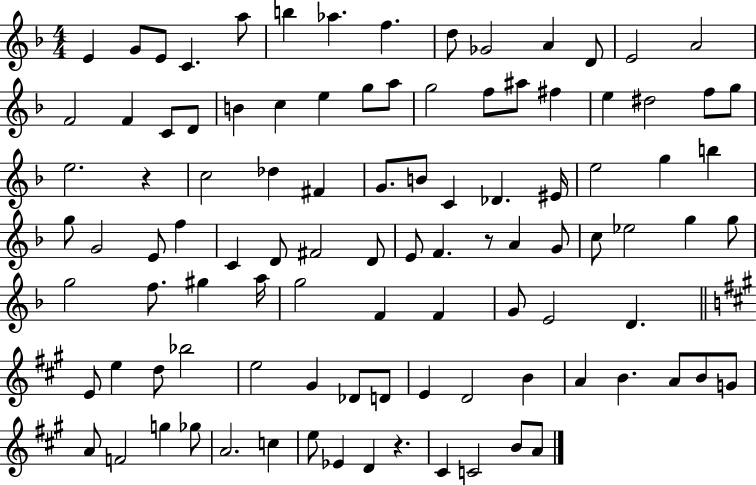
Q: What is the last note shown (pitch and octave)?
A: A4